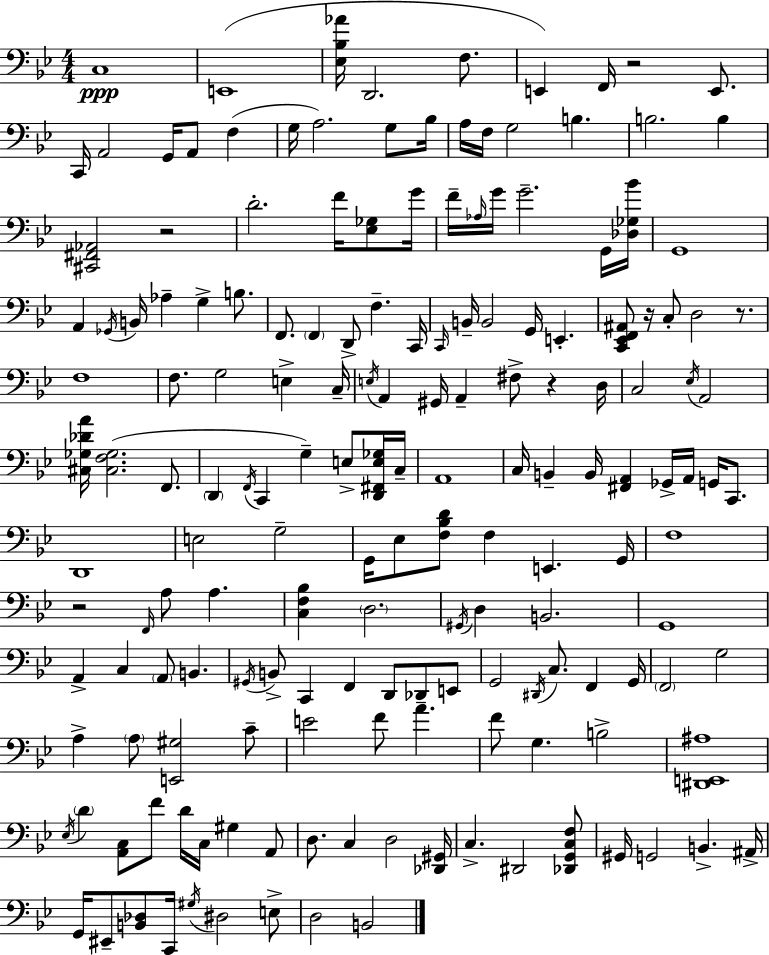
X:1
T:
M:4/4
L:1/8
K:Bb clef=bass
!ppp!C,8 | (=E,,8 | [E,B,_A]/2 D,,6 F,3/2 | =E,,2) F,,/2 z4 =E,,3/2 |
C,,/2 A,,4 G,,/2 A,, (F,2 | G,/2 A,6) G, B,/2 | A,/2 F,/2 G,4 =B,3 | =B,6 =B,2 |
[^C,,^F,,_A,,]4 z4 | .D6 F/2 [E,_G,] =G/2 | !tenuto!F/2 {_A,/2} G/2 !tenuto!G6 G,,/2 [_D,_G,B]/2 | G,,8 |
A,,2 {/_G,,/2} =B,,/2 !tenuto!_A,2 !accent!=G,2 =B,3/2 | F,,3/2 F,,2 !accent!D,, !tenuto!F,3 C,,/2 | {C,,/2} !tenuto!=B,,/2 =B,,4 G,,/2 .=E,,3 | [C,,E,,F,,^A,,] z/2 .C, D,4 z3/2 |
F,8 | F,3/2 G,4 !accent!=E,2 !tenuto!C,/2 | {/=E,/2} A,,2 ^G,,/2 !tenuto!A,,2 !accent!^F, z2 D,/2 | C,4 {/E,/2} A,,4 |
[^C,_G,_DA]/2 ([^C,F,_G,]6 F,,3/2 | D,,2 {/F,,/2} C,,2 !tenuto!G,2) !accent!=E, [D,,^F,,=E,_G,]/2 !tenuto!C,/2 | A,,8 | C,/2 !tenuto!=B,,2 =B,,/2 [^F,,A,,]2 !accent!_G,,/2 A,,/2 =G,,/2 C,,3/2 |
D,,8 | =E,4 !tenuto!G,4 | G,,/2 E, [F,B,D] F,2 =E,,3 G,,/2 | F,8 |
z4 {F,,/2} A, A,3 | [C,F,B,]2 D,6 | {/^G,,/2} D,2 =B,,6 | G,,8 |
!accent!A,,2 C,2 A,, =B,,3 | {/^G,,/2} !accent!=B,, C,,2 F,,2 D,, !tenuto!_D,, =E,, | G,,4 {/^D,,/2} C,3/2 F,,2 G,,/2 | F,,4 G,4 |
!accent!A,2 A, [=E,,^G,]4 !tenuto!C | =E4 F A3 | F G,3 !accent!=B,4 | [^D,,=E,,^A,]8 |
{/E,/2} D2 [A,,C,] F D/2 C,/2 ^G,2 A,, | D,3/2 C,2 D,4 [_D,,^G,,]/2 | !accent!C,3 ^D,,4 [_D,,G,,C,F,] | ^G,,/2 =G,,4 !accent!=B,,3 !accent!^A,,/2 |
G,,/2 !tenuto!^E,, [=B,,_D,] C,,/2 {/^G,/2} ^D,4 !accent!=E, | D,4 =B,,4 |]